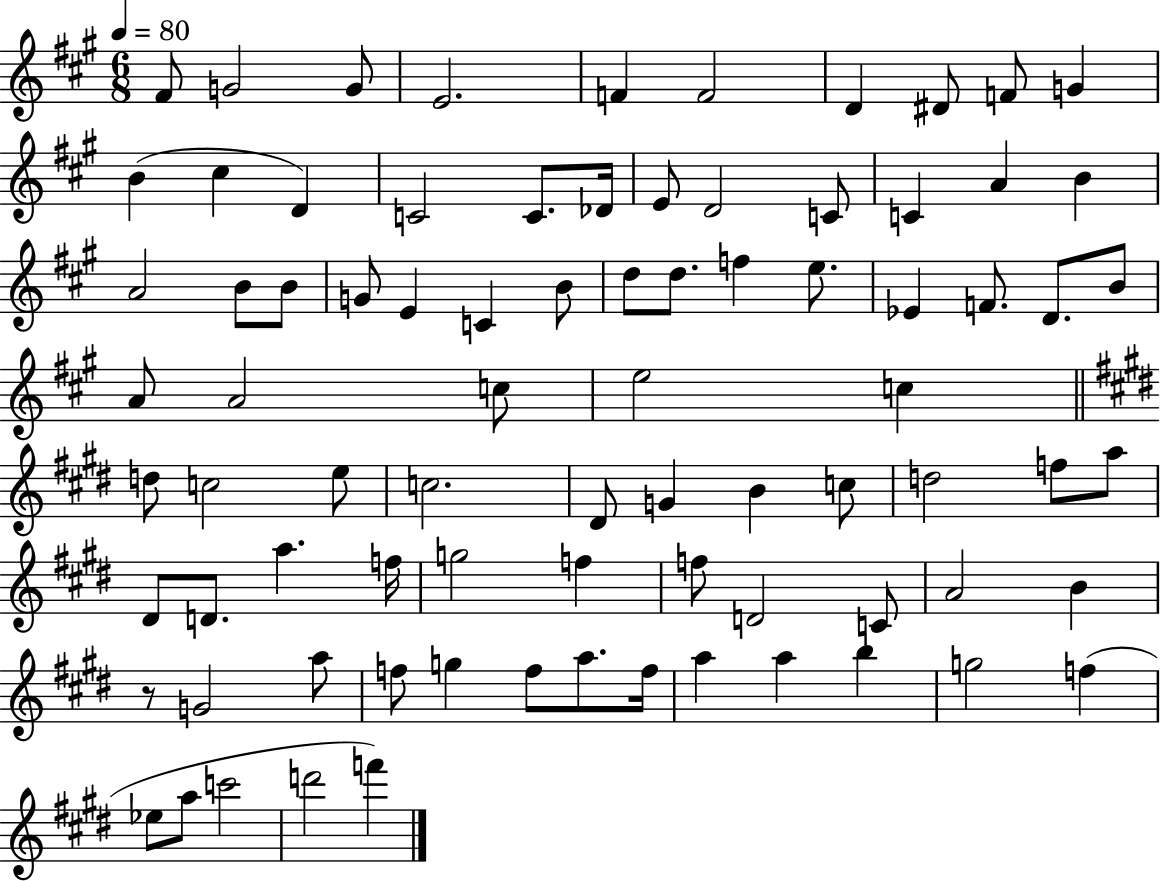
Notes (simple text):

F#4/e G4/h G4/e E4/h. F4/q F4/h D4/q D#4/e F4/e G4/q B4/q C#5/q D4/q C4/h C4/e. Db4/s E4/e D4/h C4/e C4/q A4/q B4/q A4/h B4/e B4/e G4/e E4/q C4/q B4/e D5/e D5/e. F5/q E5/e. Eb4/q F4/e. D4/e. B4/e A4/e A4/h C5/e E5/h C5/q D5/e C5/h E5/e C5/h. D#4/e G4/q B4/q C5/e D5/h F5/e A5/e D#4/e D4/e. A5/q. F5/s G5/h F5/q F5/e D4/h C4/e A4/h B4/q R/e G4/h A5/e F5/e G5/q F5/e A5/e. F5/s A5/q A5/q B5/q G5/h F5/q Eb5/e A5/e C6/h D6/h F6/q